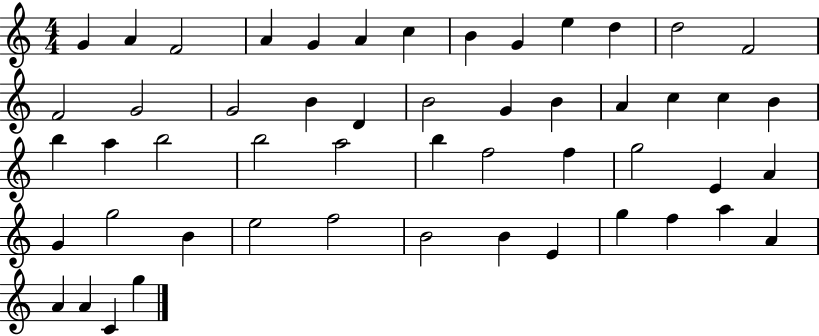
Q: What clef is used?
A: treble